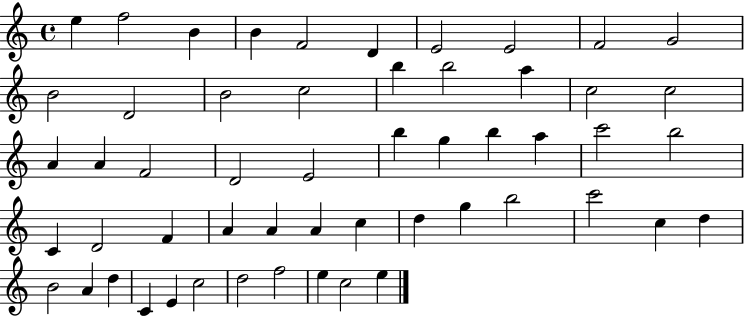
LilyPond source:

{
  \clef treble
  \time 4/4
  \defaultTimeSignature
  \key c \major
  e''4 f''2 b'4 | b'4 f'2 d'4 | e'2 e'2 | f'2 g'2 | \break b'2 d'2 | b'2 c''2 | b''4 b''2 a''4 | c''2 c''2 | \break a'4 a'4 f'2 | d'2 e'2 | b''4 g''4 b''4 a''4 | c'''2 b''2 | \break c'4 d'2 f'4 | a'4 a'4 a'4 c''4 | d''4 g''4 b''2 | c'''2 c''4 d''4 | \break b'2 a'4 d''4 | c'4 e'4 c''2 | d''2 f''2 | e''4 c''2 e''4 | \break \bar "|."
}